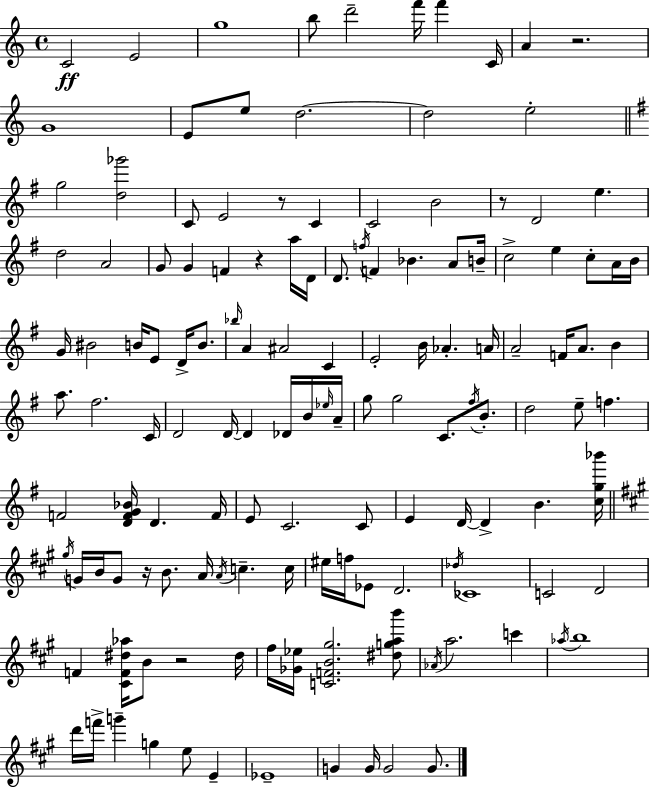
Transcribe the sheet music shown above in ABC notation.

X:1
T:
M:C
L:1/8
K:C
!ff!C4 E4 | g8 | b !tenuto!d'4 f'/2 f'2 C/2 | A2 z6 |
G8 | E e d6- | d4 .e4 ||
K:G
g4 [d_g']4 | C E4 z C2 | C4 B4 | z D4 e3 |
d4 A4 | G G2 =F2 z2 a/2 D/2 | D3/2 {/=f/2} =F2 _B3 A !tenuto!=B/2 | !accent!c4 e2 .c A/2 B/2 |
G/2 ^B4 =B/2 E !accent!D/2 =B3/2 | {_b/2} A2 ^A4 C2 | .E4 B/2 ._A3 =A/2 | !tenuto!A4 =F/2 A3/2 B2 |
a3/2 f6 C/2 | D4 D/2- D2 _D/2 B/2 {_e/2} !tenuto!A/2 | g g4 C3/2 {/f/2} .B3/2 | d4 !tenuto!e =f3 |
=F4 [D=FG_B]/2 D3 =F/2 | E C6 C | E2 D/2- !accent!D2 B3 [cg_b']/2 ||
K:A
{/g/2} =G/2 B/2 =G z/2 B3/2 A/2 {/A/2} !tenuto!=c3 =c/2 | ^e/2 =f/2 _E D6 | {/_d/2} _C8 | =C4 D4 |
=F2 [C=F^d_a]/2 B z4 ^d/2 | f/2 [_G_e]/2 [=C=FB^g]6 [^d=gab'] | {/_A/2} =a6 =c'2 | {/_a/2} b8 |
d'/2 !accent!=f'/2 !tenuto!=g'2 =g2 e !tenuto!E2 | !tenuto!_E8 | =G2 =G/2 =G4 =G3/2 |]